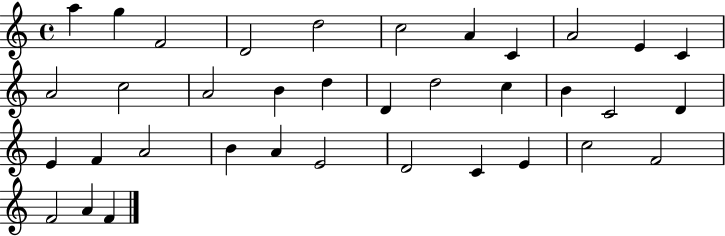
{
  \clef treble
  \time 4/4
  \defaultTimeSignature
  \key c \major
  a''4 g''4 f'2 | d'2 d''2 | c''2 a'4 c'4 | a'2 e'4 c'4 | \break a'2 c''2 | a'2 b'4 d''4 | d'4 d''2 c''4 | b'4 c'2 d'4 | \break e'4 f'4 a'2 | b'4 a'4 e'2 | d'2 c'4 e'4 | c''2 f'2 | \break f'2 a'4 f'4 | \bar "|."
}